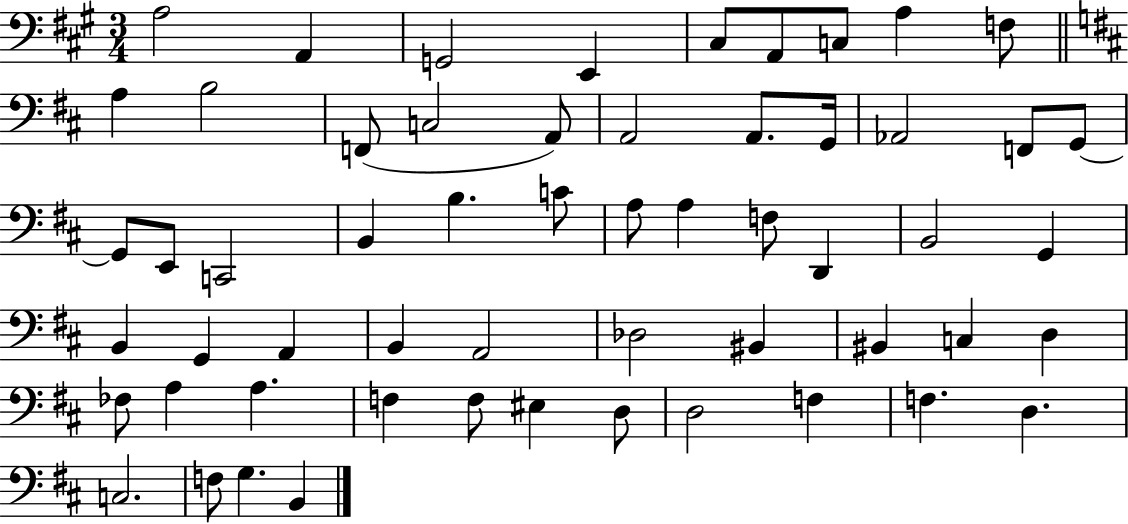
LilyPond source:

{
  \clef bass
  \numericTimeSignature
  \time 3/4
  \key a \major
  a2 a,4 | g,2 e,4 | cis8 a,8 c8 a4 f8 | \bar "||" \break \key d \major a4 b2 | f,8( c2 a,8) | a,2 a,8. g,16 | aes,2 f,8 g,8~ | \break g,8 e,8 c,2 | b,4 b4. c'8 | a8 a4 f8 d,4 | b,2 g,4 | \break b,4 g,4 a,4 | b,4 a,2 | des2 bis,4 | bis,4 c4 d4 | \break fes8 a4 a4. | f4 f8 eis4 d8 | d2 f4 | f4. d4. | \break c2. | f8 g4. b,4 | \bar "|."
}